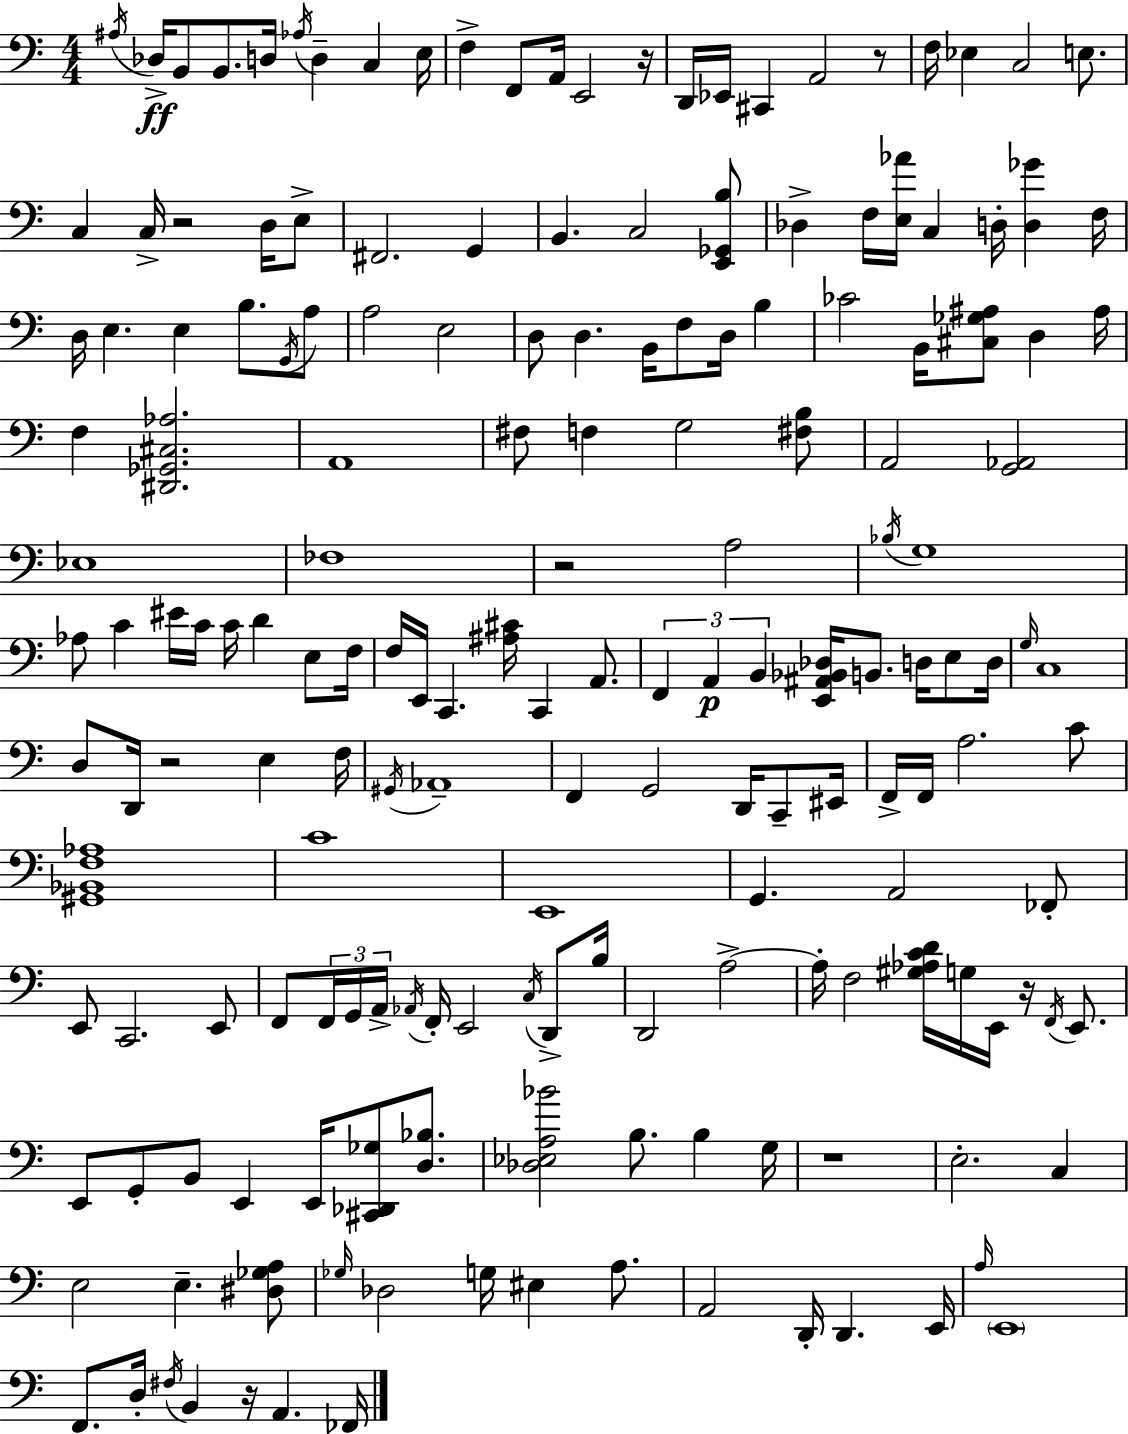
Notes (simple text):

{A#3/s} Db3/s B2/e B2/e. D3/s {Ab3/s} D3/q C3/q E3/s F3/q F2/e A2/s E2/h R/s D2/s Eb2/s C#2/q A2/h R/e F3/s Eb3/q C3/h E3/e. C3/q C3/s R/h D3/s E3/e F#2/h. G2/q B2/q. C3/h [E2,Gb2,B3]/e Db3/q F3/s [E3,Ab4]/s C3/q D3/s [D3,Gb4]/q F3/s D3/s E3/q. E3/q B3/e. {G2/s} A3/e A3/h E3/h D3/e D3/q. B2/s F3/e D3/s B3/q Cb4/h B2/s [C#3,Gb3,A#3]/e D3/q A#3/s F3/q [D#2,Gb2,C#3,Ab3]/h. A2/w F#3/e F3/q G3/h [F#3,B3]/e A2/h [G2,Ab2]/h Eb3/w Fb3/w R/h A3/h {Bb3/s} G3/w Ab3/e C4/q E#4/s C4/s C4/s D4/q E3/e F3/s F3/s E2/s C2/q. [A#3,C#4]/s C2/q A2/e. 3(F2/q A2/q B2/q) [E2,A#2,Bb2,Db3]/s B2/e. D3/s E3/e D3/s {G3/s} C3/w D3/e D2/s R/h E3/q F3/s {G#2/s} Ab2/w F2/q G2/h D2/s C2/e E#2/s F2/s F2/s A3/h. C4/e [G#2,Bb2,F3,Ab3]/w C4/w E2/w G2/q. A2/h Fb2/e E2/e C2/h. E2/e F2/e 3(F2/s G2/s A2/s) {Ab2/s} F2/s E2/h {C3/s} D2/e B3/s D2/h A3/h A3/s F3/h [G#3,Ab3,C4,D4]/s G3/s E2/s R/s {F2/s} E2/e. E2/e G2/e B2/e E2/q E2/s [C#2,Db2,Gb3]/e [D3,Bb3]/e. [Db3,Eb3,A3,Bb4]/h B3/e. B3/q G3/s R/w E3/h. C3/q E3/h E3/q. [D#3,Gb3,A3]/e {Gb3/s} Db3/h G3/s E#3/q A3/e. A2/h D2/s D2/q. E2/s {A3/s} E2/w F2/e. D3/s {F#3/s} B2/q R/s A2/q. Fb2/s